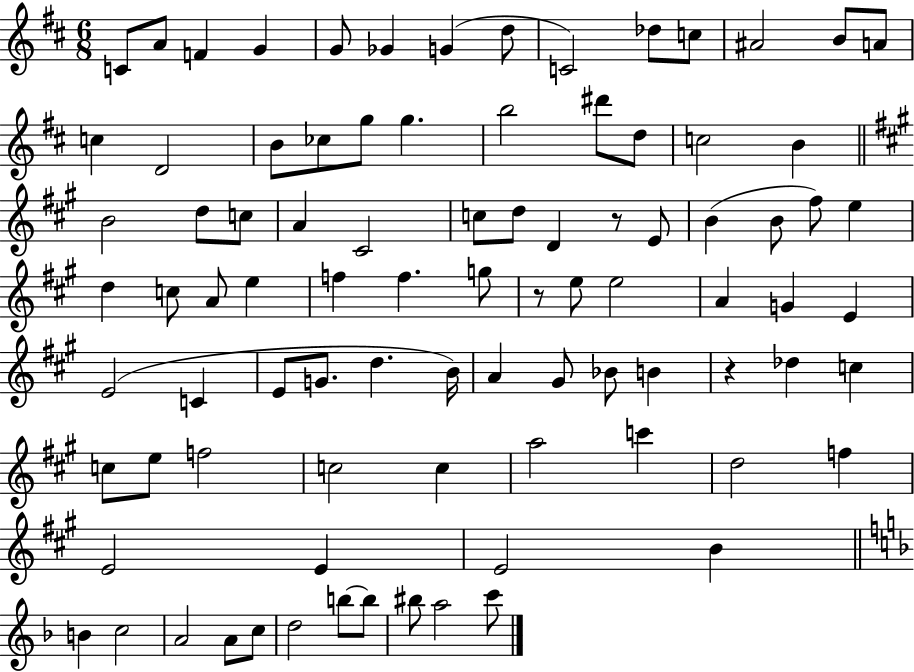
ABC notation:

X:1
T:
M:6/8
L:1/8
K:D
=C A =F2 G2 | G _G2 (=G2 d | =C4) _d =c | ^A4 B =A |
=c2 D4 | B _c g g3 | b4 ^d' =d | =c4 B2 ||
K:A
B4 d =c | A2 C4 | =c d D2 z E | (B2 B f) e2 |
d2 =c A e2 | =f2 =f3 =g | z e e4 | A2 =G2 E2 |
(E4 =C2 | E =G3/2 d3 B/2) | A2 G _B =B2 | z2 _d2 =c2 |
=c e =f4 | =c4 =c2 | a4 =c'2 | d4 =f2 |
E4 E2 | E4 B2 ||
K:Dm
=B2 c4 | A4 A c | d4 =b- =b | ^b a4 c' |]